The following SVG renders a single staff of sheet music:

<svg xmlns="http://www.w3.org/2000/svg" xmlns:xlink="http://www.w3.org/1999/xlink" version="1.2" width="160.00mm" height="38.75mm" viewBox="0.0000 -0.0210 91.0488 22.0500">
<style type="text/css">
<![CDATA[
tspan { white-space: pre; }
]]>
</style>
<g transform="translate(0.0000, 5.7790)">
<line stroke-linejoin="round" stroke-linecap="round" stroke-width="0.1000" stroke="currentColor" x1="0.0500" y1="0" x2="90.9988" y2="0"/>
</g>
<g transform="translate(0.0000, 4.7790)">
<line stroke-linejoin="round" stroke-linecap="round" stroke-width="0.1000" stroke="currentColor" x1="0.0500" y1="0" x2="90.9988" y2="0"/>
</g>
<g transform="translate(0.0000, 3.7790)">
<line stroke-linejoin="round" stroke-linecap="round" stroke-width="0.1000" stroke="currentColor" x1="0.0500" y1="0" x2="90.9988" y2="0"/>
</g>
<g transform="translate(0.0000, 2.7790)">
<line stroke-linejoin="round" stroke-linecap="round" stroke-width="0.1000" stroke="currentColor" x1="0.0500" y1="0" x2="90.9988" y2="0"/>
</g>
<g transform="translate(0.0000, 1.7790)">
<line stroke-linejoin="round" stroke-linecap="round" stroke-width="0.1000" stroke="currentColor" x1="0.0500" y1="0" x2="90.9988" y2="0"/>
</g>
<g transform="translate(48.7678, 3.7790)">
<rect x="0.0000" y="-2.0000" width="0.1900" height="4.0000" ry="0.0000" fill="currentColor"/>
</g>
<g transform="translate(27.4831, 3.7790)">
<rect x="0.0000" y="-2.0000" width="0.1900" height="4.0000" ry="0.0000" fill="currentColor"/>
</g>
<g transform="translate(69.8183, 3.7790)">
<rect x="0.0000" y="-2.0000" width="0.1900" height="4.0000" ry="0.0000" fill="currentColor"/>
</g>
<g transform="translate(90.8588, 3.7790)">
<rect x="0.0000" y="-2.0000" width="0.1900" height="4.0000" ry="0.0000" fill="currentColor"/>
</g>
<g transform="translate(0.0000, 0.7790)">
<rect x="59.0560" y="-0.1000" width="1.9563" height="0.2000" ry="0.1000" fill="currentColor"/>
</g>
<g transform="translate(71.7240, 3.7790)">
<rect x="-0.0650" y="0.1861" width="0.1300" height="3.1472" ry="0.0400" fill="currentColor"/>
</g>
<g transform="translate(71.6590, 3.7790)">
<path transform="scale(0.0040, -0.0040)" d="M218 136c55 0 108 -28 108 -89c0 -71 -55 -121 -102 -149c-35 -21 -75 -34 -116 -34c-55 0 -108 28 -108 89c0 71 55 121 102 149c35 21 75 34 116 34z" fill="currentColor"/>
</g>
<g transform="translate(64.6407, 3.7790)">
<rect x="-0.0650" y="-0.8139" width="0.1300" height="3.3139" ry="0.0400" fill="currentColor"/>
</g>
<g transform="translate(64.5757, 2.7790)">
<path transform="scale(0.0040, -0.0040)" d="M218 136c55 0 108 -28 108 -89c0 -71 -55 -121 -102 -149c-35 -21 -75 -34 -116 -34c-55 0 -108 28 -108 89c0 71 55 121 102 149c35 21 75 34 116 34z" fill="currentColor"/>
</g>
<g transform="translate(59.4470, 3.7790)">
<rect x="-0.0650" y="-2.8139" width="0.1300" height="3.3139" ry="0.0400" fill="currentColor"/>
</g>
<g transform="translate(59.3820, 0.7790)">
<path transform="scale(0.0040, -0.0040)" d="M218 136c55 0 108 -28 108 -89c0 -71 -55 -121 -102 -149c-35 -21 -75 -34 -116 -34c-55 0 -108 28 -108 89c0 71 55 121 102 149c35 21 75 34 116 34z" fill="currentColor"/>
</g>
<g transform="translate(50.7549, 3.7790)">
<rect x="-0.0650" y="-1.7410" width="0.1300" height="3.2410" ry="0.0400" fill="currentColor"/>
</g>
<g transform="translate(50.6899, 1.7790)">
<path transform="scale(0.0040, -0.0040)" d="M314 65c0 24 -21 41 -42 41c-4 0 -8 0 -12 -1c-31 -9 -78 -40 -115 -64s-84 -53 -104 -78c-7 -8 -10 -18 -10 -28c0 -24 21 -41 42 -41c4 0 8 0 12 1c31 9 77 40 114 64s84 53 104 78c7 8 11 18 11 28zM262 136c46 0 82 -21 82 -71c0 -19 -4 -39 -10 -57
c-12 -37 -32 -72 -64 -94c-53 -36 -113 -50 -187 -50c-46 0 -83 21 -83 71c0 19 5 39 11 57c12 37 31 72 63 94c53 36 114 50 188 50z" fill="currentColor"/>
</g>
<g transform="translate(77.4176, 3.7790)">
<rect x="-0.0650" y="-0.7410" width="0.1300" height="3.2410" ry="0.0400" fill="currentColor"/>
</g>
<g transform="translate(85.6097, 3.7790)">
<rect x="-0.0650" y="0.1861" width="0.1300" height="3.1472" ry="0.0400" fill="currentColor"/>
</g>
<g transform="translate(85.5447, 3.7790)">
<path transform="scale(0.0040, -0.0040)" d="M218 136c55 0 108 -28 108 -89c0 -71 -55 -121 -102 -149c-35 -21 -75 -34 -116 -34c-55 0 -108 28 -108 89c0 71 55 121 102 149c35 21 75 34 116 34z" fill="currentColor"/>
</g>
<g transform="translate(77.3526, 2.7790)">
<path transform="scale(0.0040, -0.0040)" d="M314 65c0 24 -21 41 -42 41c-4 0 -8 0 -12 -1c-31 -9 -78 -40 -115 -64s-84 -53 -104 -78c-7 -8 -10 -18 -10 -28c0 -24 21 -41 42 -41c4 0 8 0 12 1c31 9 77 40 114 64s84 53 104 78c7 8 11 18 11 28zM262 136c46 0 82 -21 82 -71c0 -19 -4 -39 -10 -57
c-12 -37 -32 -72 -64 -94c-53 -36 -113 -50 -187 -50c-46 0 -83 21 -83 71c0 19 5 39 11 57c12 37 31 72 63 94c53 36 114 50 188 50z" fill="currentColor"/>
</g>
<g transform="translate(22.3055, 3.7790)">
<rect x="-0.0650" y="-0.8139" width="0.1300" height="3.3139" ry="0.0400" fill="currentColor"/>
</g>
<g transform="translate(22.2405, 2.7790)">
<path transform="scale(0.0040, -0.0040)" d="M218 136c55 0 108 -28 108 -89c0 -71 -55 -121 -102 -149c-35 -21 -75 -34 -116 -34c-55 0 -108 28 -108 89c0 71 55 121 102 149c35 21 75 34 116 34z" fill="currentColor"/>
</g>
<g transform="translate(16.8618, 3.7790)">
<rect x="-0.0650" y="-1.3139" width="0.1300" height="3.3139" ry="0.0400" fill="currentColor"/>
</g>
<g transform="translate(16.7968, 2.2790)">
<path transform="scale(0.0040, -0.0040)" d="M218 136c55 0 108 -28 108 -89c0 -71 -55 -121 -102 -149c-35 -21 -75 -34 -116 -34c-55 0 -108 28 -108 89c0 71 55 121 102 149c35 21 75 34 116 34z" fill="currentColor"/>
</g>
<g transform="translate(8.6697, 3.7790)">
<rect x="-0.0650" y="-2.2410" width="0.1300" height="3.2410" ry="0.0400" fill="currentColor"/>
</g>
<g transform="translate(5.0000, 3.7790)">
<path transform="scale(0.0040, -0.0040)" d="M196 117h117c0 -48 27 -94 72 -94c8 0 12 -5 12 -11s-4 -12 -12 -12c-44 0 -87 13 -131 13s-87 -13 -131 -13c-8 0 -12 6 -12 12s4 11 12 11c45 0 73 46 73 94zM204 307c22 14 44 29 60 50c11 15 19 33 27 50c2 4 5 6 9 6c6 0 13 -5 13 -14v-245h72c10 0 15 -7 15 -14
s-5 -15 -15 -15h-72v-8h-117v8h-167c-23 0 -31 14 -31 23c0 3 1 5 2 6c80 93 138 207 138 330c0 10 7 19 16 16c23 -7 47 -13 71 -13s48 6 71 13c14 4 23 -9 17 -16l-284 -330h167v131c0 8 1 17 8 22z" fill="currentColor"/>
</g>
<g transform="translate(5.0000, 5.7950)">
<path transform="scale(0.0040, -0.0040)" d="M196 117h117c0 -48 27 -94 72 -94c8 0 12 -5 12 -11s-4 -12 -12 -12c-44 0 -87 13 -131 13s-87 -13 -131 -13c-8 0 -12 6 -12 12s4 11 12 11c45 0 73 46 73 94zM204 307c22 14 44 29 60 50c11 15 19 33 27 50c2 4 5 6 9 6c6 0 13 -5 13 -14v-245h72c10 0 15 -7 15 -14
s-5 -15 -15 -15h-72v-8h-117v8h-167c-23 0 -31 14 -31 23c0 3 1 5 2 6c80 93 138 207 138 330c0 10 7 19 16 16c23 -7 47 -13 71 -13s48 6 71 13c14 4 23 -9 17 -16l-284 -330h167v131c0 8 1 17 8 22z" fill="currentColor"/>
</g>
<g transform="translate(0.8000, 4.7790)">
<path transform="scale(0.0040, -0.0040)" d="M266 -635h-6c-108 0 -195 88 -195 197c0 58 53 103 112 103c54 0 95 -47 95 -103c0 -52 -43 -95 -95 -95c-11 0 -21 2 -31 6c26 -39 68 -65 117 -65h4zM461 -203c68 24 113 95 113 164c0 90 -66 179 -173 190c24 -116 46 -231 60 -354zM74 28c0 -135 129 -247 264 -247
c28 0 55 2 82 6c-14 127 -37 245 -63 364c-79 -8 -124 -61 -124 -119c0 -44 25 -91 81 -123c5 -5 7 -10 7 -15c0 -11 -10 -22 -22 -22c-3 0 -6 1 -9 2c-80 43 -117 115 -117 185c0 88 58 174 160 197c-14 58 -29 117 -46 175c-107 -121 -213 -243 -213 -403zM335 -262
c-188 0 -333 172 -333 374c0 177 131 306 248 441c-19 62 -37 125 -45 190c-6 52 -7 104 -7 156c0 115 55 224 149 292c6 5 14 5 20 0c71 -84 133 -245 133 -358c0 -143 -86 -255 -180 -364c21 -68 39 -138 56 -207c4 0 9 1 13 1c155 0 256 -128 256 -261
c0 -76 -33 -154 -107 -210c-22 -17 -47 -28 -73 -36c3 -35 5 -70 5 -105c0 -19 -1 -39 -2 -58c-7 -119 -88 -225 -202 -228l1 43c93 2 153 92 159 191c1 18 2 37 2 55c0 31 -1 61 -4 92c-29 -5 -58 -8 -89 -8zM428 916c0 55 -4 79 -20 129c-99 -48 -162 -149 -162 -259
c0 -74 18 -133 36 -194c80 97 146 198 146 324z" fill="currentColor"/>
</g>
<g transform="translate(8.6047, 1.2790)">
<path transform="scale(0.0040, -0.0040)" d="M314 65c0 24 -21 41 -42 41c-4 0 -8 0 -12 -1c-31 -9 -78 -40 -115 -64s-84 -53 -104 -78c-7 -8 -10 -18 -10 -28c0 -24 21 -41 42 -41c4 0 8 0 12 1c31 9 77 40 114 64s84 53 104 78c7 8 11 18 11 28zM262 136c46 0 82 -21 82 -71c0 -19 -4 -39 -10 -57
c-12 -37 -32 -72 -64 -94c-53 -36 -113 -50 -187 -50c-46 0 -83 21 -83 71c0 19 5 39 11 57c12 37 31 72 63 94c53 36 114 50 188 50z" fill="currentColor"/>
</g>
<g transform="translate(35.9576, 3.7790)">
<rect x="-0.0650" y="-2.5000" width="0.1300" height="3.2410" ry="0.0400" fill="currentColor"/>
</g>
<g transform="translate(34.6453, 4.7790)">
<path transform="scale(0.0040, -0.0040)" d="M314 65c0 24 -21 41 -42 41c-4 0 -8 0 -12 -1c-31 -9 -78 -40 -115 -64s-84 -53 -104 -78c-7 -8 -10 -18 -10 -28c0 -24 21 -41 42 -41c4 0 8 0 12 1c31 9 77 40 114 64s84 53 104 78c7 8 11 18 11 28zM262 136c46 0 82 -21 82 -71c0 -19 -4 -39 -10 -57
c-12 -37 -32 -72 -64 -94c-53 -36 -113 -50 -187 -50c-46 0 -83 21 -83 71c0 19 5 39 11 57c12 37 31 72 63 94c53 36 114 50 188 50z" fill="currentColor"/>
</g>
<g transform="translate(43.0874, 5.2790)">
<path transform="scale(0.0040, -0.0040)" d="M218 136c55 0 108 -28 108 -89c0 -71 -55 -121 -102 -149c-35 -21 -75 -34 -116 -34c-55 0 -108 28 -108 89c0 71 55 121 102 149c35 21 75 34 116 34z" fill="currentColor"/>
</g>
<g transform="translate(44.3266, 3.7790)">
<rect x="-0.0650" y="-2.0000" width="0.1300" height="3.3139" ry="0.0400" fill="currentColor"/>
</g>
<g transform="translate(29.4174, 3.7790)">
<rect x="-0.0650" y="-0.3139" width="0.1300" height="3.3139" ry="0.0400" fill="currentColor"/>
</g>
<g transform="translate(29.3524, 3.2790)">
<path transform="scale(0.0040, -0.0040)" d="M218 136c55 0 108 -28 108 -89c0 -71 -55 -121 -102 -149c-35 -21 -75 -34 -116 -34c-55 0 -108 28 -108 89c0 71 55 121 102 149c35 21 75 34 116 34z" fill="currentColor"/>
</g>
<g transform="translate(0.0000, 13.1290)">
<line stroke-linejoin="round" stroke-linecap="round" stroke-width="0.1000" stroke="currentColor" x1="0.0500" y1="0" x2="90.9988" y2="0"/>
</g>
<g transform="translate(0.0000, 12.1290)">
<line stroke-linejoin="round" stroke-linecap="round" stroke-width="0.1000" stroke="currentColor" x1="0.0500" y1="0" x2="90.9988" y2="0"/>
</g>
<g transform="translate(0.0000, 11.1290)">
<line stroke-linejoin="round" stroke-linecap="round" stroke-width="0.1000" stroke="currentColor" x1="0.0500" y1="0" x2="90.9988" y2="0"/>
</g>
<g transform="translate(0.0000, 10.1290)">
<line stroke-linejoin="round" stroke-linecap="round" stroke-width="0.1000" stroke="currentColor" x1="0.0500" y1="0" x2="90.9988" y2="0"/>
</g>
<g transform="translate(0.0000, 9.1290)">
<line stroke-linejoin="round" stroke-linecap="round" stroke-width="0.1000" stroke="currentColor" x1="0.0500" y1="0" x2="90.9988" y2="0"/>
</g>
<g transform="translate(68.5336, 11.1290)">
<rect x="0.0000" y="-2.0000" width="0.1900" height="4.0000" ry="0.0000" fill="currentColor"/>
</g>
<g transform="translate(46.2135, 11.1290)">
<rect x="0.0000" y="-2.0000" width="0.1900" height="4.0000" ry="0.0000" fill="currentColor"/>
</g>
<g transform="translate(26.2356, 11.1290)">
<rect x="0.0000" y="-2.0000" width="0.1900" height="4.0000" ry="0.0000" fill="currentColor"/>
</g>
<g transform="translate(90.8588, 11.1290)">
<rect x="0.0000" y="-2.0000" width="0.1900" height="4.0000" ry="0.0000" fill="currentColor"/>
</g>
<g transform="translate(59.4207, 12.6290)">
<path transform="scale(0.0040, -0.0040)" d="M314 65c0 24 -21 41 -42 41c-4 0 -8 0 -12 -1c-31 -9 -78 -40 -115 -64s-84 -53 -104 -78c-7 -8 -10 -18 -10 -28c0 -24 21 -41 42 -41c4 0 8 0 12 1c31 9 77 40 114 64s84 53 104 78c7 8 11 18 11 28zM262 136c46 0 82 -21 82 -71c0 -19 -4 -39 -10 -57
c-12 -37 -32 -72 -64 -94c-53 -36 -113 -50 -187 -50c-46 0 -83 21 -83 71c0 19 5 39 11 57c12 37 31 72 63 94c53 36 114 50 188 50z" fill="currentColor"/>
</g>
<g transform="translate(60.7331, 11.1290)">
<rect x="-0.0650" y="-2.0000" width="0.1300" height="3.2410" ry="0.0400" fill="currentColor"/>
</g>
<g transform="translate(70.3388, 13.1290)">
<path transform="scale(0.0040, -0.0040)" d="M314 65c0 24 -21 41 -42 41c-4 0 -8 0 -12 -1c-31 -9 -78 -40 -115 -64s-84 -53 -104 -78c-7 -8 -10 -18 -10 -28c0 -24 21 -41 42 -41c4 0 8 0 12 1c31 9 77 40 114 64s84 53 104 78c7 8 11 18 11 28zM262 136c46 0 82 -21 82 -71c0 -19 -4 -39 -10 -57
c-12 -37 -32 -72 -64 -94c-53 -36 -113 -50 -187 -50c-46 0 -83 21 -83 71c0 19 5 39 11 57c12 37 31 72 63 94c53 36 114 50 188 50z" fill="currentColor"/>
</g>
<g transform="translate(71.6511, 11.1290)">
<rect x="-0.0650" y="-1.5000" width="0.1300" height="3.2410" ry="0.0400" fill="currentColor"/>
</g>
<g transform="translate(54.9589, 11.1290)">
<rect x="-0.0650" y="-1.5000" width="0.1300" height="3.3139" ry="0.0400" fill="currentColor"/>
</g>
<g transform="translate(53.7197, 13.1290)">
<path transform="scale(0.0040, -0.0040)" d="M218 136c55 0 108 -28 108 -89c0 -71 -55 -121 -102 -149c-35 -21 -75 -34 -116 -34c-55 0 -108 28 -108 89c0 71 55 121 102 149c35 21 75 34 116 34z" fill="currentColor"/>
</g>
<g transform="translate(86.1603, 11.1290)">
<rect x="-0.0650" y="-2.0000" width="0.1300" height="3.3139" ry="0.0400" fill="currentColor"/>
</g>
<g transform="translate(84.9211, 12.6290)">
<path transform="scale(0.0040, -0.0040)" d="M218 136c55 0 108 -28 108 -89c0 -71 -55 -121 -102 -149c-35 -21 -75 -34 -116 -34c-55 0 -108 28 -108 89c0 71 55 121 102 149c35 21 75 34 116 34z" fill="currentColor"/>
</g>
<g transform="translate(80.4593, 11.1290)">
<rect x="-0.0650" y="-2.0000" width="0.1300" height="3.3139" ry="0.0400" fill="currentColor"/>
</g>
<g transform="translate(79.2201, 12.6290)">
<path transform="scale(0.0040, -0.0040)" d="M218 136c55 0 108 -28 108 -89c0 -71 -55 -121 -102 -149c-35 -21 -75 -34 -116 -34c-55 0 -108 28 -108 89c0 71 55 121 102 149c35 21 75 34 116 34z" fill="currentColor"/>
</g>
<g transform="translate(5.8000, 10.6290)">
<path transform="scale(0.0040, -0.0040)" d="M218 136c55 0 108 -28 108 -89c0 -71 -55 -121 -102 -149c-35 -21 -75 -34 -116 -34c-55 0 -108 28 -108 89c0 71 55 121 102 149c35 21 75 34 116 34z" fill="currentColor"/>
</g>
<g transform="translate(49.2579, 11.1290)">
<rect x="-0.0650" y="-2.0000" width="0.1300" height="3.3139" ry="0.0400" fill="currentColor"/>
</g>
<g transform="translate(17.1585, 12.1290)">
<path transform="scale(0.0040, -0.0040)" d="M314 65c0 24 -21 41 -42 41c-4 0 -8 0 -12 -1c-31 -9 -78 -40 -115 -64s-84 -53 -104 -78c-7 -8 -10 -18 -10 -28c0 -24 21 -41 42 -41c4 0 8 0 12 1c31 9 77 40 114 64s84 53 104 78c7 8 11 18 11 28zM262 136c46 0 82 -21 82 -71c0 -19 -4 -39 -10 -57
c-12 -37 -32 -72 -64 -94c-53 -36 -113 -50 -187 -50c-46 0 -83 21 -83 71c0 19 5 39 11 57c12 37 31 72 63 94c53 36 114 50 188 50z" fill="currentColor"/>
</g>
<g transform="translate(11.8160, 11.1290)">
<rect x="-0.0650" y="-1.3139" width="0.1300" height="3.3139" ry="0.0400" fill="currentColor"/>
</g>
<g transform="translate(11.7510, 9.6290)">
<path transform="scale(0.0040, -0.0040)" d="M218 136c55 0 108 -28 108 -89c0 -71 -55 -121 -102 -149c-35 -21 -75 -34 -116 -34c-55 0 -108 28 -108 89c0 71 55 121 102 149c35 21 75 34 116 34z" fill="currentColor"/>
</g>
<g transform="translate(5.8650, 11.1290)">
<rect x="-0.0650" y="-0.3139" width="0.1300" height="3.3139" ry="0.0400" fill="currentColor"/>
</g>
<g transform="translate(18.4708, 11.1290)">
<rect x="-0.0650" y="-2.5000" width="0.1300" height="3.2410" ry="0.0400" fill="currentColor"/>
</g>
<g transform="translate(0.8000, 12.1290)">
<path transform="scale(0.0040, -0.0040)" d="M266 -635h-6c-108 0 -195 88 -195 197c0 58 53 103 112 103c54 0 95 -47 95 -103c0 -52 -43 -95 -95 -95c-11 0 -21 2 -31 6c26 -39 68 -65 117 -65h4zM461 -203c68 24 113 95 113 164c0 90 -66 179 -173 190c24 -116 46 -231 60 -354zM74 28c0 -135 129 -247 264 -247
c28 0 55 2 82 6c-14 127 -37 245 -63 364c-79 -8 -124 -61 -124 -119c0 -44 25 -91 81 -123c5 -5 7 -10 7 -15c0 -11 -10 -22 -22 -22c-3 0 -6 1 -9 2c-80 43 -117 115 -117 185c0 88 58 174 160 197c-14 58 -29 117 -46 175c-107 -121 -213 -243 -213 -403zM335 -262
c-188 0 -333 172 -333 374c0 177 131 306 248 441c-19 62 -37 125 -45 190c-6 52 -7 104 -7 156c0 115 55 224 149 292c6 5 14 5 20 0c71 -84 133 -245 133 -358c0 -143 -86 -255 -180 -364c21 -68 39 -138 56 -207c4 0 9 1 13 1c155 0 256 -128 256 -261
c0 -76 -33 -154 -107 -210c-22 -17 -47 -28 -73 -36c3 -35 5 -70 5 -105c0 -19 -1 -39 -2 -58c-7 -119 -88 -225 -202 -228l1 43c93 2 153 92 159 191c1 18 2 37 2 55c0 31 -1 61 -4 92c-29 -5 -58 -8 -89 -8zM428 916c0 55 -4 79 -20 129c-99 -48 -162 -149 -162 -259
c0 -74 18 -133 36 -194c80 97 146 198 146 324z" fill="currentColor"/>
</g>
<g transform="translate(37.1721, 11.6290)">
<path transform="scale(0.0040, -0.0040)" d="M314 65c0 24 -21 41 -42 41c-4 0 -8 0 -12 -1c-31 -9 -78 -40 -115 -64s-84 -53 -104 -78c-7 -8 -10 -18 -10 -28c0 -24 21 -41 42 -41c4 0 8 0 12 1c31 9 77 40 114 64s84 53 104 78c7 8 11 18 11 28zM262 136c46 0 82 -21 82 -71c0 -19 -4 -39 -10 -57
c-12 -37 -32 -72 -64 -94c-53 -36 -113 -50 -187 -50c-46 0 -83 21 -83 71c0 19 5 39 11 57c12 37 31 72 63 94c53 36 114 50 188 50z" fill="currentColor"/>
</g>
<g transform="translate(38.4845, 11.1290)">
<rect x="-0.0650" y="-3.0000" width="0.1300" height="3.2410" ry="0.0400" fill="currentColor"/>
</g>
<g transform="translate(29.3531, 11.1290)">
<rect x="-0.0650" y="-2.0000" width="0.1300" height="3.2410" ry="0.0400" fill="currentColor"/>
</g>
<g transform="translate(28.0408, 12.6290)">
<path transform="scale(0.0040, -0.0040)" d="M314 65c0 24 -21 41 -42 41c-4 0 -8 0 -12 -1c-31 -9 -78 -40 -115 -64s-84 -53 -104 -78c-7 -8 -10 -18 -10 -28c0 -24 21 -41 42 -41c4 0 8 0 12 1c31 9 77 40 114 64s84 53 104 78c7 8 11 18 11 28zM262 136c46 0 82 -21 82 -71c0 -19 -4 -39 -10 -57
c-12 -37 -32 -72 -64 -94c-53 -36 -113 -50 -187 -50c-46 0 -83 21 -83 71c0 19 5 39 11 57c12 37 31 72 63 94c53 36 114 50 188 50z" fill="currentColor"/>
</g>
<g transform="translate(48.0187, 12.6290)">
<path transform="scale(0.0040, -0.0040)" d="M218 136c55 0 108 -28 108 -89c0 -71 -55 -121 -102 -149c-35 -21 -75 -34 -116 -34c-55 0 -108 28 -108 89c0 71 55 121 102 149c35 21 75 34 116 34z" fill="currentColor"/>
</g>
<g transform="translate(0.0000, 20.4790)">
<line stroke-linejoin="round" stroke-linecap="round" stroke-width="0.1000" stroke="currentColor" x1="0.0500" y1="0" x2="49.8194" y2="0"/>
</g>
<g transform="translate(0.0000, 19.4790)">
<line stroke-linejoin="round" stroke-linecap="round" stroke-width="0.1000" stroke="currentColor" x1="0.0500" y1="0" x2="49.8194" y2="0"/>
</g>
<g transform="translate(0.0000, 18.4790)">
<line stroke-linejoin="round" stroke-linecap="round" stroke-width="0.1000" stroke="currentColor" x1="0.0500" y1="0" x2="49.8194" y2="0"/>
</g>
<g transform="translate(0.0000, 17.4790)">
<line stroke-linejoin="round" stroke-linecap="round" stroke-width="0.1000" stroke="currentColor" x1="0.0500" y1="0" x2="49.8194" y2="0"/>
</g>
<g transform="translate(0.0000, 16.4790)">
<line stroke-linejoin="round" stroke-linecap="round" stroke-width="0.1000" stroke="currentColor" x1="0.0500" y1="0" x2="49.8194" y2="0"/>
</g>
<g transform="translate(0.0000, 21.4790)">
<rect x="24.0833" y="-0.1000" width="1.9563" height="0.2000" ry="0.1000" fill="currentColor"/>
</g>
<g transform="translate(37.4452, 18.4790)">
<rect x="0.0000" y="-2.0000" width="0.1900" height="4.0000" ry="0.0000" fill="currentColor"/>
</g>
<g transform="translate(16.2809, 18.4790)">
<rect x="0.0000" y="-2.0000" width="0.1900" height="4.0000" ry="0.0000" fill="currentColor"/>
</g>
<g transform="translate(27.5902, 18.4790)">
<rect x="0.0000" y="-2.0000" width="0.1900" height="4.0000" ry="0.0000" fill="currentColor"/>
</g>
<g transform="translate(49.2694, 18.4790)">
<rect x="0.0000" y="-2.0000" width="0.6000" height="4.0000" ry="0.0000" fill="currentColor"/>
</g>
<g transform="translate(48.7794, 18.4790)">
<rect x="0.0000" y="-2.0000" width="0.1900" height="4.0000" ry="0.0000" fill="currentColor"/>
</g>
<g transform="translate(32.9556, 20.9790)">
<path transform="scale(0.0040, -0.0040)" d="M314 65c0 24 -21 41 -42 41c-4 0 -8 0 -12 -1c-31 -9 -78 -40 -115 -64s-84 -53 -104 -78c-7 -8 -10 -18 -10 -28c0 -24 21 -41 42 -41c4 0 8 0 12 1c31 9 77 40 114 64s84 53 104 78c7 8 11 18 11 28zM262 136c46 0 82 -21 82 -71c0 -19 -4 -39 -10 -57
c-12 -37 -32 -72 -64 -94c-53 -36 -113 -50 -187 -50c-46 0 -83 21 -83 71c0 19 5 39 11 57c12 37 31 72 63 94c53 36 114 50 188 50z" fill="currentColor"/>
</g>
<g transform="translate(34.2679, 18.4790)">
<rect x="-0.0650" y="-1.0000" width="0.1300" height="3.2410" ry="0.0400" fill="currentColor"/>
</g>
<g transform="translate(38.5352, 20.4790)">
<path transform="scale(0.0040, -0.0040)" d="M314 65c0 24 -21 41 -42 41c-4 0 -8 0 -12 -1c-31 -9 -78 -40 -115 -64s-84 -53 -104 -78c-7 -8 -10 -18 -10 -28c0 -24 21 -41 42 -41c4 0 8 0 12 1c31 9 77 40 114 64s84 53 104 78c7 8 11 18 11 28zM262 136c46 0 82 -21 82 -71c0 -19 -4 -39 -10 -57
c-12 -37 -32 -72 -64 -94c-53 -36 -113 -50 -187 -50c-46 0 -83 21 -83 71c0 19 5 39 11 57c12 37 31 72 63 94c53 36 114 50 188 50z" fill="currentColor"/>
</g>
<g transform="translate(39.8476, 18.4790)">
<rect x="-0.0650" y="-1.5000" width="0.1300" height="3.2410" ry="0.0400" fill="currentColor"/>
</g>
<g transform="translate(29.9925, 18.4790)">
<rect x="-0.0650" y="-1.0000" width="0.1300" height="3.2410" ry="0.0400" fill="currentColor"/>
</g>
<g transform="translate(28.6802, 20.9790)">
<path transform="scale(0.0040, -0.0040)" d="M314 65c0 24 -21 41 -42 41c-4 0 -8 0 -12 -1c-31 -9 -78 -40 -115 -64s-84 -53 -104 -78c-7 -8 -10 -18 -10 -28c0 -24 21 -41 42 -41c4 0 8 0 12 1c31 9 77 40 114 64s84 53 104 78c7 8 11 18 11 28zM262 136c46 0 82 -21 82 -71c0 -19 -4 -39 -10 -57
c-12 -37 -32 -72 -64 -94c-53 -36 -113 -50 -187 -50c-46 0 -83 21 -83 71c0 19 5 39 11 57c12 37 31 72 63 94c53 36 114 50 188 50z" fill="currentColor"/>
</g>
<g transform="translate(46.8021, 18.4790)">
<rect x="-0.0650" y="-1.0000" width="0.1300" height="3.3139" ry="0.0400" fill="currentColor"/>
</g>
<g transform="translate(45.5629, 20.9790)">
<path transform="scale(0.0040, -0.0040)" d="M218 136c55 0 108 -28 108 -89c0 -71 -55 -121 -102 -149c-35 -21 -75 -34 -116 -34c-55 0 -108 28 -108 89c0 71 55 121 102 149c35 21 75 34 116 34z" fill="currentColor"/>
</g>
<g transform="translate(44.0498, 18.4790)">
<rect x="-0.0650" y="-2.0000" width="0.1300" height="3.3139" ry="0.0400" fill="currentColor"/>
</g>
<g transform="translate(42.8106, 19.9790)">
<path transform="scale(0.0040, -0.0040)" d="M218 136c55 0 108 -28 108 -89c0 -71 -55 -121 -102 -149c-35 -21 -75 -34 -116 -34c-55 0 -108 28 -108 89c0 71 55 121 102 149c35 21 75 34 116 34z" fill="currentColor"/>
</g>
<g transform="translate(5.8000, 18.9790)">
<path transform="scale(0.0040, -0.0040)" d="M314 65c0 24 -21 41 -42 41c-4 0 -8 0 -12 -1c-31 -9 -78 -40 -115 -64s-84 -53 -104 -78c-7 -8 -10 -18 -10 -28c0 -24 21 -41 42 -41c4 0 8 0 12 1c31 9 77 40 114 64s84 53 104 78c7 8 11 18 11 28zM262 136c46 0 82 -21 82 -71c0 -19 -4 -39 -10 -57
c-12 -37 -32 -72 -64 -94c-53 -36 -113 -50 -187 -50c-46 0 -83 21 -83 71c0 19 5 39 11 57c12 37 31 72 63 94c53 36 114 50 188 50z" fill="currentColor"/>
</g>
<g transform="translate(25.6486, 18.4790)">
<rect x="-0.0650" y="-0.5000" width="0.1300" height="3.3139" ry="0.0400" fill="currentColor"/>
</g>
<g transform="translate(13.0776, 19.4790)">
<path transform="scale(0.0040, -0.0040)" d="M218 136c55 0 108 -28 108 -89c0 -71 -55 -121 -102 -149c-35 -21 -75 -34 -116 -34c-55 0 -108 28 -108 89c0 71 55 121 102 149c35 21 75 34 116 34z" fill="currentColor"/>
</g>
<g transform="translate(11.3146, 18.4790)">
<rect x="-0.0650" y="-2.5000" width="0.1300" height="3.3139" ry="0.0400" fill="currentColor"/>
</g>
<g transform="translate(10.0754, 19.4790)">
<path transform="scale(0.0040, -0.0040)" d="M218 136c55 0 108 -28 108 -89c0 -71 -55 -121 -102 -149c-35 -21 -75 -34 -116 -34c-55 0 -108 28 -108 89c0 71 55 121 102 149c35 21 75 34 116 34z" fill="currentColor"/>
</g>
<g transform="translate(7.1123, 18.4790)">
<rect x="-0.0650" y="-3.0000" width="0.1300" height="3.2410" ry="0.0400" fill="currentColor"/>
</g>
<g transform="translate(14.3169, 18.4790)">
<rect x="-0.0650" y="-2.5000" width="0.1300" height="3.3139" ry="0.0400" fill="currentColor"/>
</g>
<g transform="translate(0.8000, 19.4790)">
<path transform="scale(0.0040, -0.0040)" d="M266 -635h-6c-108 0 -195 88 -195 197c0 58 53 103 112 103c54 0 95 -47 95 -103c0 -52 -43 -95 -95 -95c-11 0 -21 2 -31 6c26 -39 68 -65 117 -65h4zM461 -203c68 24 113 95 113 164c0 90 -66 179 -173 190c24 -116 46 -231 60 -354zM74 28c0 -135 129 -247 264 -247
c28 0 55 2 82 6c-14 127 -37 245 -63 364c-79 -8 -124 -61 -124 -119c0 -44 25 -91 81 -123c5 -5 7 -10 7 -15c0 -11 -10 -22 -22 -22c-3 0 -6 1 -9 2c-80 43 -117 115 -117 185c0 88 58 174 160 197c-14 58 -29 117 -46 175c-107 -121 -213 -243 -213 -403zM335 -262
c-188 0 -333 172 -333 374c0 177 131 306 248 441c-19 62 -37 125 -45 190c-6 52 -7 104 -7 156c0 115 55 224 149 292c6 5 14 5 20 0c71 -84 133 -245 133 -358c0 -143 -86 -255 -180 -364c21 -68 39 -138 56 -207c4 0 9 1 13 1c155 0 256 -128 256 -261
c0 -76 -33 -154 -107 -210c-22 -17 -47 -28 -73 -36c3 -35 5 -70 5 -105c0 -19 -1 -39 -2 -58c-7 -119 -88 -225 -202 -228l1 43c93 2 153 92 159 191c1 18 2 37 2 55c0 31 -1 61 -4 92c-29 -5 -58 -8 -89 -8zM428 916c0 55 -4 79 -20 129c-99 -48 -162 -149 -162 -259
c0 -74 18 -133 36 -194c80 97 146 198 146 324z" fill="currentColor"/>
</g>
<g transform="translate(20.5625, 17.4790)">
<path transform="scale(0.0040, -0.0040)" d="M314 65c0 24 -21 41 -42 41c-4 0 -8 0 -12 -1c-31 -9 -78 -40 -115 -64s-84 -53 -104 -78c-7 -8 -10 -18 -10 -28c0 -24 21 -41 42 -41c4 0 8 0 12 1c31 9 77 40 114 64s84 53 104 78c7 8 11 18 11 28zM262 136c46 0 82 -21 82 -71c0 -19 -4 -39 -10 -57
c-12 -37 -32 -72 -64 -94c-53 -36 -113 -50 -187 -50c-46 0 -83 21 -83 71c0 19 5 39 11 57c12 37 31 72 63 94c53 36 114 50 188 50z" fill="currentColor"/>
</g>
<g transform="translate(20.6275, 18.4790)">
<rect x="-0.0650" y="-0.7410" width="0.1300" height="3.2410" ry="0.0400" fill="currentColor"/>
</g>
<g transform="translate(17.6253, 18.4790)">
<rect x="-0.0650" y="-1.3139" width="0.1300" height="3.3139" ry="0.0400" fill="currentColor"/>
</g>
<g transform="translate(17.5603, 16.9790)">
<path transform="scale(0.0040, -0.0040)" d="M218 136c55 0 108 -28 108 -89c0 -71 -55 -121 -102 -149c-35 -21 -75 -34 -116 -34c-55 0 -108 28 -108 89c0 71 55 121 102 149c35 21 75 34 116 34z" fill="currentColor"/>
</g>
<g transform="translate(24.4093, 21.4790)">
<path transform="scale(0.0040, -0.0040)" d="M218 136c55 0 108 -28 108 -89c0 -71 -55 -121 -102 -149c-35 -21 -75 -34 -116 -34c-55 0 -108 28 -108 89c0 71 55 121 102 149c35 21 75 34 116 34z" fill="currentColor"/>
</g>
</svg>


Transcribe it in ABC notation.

X:1
T:
M:4/4
L:1/8
K:C
g4 e2 d2 | c2 G4 F2 | f4 a2 d2 | B2 d4 B2 |
c2 e2 G4 | F4 A4 | F2 E2 F4 | E4 F2 F2 |
A4 G2 G2 | e2 d4 C2 | D4 D4 | E4 F2 D2 |]